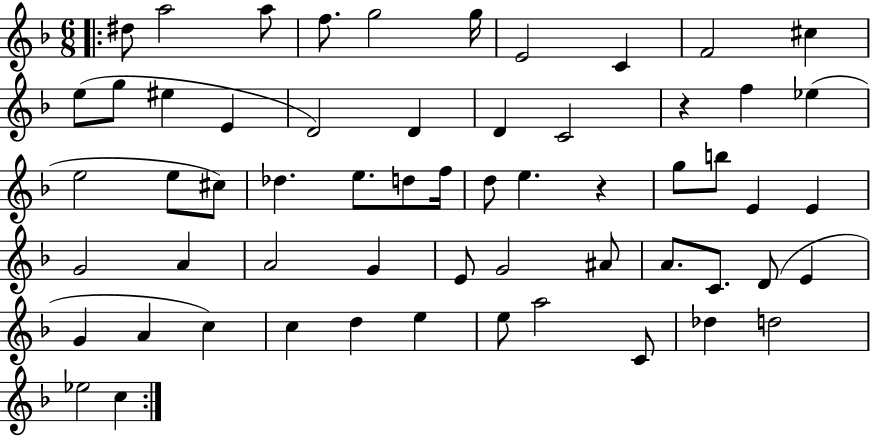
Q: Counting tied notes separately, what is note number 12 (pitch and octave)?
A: G5